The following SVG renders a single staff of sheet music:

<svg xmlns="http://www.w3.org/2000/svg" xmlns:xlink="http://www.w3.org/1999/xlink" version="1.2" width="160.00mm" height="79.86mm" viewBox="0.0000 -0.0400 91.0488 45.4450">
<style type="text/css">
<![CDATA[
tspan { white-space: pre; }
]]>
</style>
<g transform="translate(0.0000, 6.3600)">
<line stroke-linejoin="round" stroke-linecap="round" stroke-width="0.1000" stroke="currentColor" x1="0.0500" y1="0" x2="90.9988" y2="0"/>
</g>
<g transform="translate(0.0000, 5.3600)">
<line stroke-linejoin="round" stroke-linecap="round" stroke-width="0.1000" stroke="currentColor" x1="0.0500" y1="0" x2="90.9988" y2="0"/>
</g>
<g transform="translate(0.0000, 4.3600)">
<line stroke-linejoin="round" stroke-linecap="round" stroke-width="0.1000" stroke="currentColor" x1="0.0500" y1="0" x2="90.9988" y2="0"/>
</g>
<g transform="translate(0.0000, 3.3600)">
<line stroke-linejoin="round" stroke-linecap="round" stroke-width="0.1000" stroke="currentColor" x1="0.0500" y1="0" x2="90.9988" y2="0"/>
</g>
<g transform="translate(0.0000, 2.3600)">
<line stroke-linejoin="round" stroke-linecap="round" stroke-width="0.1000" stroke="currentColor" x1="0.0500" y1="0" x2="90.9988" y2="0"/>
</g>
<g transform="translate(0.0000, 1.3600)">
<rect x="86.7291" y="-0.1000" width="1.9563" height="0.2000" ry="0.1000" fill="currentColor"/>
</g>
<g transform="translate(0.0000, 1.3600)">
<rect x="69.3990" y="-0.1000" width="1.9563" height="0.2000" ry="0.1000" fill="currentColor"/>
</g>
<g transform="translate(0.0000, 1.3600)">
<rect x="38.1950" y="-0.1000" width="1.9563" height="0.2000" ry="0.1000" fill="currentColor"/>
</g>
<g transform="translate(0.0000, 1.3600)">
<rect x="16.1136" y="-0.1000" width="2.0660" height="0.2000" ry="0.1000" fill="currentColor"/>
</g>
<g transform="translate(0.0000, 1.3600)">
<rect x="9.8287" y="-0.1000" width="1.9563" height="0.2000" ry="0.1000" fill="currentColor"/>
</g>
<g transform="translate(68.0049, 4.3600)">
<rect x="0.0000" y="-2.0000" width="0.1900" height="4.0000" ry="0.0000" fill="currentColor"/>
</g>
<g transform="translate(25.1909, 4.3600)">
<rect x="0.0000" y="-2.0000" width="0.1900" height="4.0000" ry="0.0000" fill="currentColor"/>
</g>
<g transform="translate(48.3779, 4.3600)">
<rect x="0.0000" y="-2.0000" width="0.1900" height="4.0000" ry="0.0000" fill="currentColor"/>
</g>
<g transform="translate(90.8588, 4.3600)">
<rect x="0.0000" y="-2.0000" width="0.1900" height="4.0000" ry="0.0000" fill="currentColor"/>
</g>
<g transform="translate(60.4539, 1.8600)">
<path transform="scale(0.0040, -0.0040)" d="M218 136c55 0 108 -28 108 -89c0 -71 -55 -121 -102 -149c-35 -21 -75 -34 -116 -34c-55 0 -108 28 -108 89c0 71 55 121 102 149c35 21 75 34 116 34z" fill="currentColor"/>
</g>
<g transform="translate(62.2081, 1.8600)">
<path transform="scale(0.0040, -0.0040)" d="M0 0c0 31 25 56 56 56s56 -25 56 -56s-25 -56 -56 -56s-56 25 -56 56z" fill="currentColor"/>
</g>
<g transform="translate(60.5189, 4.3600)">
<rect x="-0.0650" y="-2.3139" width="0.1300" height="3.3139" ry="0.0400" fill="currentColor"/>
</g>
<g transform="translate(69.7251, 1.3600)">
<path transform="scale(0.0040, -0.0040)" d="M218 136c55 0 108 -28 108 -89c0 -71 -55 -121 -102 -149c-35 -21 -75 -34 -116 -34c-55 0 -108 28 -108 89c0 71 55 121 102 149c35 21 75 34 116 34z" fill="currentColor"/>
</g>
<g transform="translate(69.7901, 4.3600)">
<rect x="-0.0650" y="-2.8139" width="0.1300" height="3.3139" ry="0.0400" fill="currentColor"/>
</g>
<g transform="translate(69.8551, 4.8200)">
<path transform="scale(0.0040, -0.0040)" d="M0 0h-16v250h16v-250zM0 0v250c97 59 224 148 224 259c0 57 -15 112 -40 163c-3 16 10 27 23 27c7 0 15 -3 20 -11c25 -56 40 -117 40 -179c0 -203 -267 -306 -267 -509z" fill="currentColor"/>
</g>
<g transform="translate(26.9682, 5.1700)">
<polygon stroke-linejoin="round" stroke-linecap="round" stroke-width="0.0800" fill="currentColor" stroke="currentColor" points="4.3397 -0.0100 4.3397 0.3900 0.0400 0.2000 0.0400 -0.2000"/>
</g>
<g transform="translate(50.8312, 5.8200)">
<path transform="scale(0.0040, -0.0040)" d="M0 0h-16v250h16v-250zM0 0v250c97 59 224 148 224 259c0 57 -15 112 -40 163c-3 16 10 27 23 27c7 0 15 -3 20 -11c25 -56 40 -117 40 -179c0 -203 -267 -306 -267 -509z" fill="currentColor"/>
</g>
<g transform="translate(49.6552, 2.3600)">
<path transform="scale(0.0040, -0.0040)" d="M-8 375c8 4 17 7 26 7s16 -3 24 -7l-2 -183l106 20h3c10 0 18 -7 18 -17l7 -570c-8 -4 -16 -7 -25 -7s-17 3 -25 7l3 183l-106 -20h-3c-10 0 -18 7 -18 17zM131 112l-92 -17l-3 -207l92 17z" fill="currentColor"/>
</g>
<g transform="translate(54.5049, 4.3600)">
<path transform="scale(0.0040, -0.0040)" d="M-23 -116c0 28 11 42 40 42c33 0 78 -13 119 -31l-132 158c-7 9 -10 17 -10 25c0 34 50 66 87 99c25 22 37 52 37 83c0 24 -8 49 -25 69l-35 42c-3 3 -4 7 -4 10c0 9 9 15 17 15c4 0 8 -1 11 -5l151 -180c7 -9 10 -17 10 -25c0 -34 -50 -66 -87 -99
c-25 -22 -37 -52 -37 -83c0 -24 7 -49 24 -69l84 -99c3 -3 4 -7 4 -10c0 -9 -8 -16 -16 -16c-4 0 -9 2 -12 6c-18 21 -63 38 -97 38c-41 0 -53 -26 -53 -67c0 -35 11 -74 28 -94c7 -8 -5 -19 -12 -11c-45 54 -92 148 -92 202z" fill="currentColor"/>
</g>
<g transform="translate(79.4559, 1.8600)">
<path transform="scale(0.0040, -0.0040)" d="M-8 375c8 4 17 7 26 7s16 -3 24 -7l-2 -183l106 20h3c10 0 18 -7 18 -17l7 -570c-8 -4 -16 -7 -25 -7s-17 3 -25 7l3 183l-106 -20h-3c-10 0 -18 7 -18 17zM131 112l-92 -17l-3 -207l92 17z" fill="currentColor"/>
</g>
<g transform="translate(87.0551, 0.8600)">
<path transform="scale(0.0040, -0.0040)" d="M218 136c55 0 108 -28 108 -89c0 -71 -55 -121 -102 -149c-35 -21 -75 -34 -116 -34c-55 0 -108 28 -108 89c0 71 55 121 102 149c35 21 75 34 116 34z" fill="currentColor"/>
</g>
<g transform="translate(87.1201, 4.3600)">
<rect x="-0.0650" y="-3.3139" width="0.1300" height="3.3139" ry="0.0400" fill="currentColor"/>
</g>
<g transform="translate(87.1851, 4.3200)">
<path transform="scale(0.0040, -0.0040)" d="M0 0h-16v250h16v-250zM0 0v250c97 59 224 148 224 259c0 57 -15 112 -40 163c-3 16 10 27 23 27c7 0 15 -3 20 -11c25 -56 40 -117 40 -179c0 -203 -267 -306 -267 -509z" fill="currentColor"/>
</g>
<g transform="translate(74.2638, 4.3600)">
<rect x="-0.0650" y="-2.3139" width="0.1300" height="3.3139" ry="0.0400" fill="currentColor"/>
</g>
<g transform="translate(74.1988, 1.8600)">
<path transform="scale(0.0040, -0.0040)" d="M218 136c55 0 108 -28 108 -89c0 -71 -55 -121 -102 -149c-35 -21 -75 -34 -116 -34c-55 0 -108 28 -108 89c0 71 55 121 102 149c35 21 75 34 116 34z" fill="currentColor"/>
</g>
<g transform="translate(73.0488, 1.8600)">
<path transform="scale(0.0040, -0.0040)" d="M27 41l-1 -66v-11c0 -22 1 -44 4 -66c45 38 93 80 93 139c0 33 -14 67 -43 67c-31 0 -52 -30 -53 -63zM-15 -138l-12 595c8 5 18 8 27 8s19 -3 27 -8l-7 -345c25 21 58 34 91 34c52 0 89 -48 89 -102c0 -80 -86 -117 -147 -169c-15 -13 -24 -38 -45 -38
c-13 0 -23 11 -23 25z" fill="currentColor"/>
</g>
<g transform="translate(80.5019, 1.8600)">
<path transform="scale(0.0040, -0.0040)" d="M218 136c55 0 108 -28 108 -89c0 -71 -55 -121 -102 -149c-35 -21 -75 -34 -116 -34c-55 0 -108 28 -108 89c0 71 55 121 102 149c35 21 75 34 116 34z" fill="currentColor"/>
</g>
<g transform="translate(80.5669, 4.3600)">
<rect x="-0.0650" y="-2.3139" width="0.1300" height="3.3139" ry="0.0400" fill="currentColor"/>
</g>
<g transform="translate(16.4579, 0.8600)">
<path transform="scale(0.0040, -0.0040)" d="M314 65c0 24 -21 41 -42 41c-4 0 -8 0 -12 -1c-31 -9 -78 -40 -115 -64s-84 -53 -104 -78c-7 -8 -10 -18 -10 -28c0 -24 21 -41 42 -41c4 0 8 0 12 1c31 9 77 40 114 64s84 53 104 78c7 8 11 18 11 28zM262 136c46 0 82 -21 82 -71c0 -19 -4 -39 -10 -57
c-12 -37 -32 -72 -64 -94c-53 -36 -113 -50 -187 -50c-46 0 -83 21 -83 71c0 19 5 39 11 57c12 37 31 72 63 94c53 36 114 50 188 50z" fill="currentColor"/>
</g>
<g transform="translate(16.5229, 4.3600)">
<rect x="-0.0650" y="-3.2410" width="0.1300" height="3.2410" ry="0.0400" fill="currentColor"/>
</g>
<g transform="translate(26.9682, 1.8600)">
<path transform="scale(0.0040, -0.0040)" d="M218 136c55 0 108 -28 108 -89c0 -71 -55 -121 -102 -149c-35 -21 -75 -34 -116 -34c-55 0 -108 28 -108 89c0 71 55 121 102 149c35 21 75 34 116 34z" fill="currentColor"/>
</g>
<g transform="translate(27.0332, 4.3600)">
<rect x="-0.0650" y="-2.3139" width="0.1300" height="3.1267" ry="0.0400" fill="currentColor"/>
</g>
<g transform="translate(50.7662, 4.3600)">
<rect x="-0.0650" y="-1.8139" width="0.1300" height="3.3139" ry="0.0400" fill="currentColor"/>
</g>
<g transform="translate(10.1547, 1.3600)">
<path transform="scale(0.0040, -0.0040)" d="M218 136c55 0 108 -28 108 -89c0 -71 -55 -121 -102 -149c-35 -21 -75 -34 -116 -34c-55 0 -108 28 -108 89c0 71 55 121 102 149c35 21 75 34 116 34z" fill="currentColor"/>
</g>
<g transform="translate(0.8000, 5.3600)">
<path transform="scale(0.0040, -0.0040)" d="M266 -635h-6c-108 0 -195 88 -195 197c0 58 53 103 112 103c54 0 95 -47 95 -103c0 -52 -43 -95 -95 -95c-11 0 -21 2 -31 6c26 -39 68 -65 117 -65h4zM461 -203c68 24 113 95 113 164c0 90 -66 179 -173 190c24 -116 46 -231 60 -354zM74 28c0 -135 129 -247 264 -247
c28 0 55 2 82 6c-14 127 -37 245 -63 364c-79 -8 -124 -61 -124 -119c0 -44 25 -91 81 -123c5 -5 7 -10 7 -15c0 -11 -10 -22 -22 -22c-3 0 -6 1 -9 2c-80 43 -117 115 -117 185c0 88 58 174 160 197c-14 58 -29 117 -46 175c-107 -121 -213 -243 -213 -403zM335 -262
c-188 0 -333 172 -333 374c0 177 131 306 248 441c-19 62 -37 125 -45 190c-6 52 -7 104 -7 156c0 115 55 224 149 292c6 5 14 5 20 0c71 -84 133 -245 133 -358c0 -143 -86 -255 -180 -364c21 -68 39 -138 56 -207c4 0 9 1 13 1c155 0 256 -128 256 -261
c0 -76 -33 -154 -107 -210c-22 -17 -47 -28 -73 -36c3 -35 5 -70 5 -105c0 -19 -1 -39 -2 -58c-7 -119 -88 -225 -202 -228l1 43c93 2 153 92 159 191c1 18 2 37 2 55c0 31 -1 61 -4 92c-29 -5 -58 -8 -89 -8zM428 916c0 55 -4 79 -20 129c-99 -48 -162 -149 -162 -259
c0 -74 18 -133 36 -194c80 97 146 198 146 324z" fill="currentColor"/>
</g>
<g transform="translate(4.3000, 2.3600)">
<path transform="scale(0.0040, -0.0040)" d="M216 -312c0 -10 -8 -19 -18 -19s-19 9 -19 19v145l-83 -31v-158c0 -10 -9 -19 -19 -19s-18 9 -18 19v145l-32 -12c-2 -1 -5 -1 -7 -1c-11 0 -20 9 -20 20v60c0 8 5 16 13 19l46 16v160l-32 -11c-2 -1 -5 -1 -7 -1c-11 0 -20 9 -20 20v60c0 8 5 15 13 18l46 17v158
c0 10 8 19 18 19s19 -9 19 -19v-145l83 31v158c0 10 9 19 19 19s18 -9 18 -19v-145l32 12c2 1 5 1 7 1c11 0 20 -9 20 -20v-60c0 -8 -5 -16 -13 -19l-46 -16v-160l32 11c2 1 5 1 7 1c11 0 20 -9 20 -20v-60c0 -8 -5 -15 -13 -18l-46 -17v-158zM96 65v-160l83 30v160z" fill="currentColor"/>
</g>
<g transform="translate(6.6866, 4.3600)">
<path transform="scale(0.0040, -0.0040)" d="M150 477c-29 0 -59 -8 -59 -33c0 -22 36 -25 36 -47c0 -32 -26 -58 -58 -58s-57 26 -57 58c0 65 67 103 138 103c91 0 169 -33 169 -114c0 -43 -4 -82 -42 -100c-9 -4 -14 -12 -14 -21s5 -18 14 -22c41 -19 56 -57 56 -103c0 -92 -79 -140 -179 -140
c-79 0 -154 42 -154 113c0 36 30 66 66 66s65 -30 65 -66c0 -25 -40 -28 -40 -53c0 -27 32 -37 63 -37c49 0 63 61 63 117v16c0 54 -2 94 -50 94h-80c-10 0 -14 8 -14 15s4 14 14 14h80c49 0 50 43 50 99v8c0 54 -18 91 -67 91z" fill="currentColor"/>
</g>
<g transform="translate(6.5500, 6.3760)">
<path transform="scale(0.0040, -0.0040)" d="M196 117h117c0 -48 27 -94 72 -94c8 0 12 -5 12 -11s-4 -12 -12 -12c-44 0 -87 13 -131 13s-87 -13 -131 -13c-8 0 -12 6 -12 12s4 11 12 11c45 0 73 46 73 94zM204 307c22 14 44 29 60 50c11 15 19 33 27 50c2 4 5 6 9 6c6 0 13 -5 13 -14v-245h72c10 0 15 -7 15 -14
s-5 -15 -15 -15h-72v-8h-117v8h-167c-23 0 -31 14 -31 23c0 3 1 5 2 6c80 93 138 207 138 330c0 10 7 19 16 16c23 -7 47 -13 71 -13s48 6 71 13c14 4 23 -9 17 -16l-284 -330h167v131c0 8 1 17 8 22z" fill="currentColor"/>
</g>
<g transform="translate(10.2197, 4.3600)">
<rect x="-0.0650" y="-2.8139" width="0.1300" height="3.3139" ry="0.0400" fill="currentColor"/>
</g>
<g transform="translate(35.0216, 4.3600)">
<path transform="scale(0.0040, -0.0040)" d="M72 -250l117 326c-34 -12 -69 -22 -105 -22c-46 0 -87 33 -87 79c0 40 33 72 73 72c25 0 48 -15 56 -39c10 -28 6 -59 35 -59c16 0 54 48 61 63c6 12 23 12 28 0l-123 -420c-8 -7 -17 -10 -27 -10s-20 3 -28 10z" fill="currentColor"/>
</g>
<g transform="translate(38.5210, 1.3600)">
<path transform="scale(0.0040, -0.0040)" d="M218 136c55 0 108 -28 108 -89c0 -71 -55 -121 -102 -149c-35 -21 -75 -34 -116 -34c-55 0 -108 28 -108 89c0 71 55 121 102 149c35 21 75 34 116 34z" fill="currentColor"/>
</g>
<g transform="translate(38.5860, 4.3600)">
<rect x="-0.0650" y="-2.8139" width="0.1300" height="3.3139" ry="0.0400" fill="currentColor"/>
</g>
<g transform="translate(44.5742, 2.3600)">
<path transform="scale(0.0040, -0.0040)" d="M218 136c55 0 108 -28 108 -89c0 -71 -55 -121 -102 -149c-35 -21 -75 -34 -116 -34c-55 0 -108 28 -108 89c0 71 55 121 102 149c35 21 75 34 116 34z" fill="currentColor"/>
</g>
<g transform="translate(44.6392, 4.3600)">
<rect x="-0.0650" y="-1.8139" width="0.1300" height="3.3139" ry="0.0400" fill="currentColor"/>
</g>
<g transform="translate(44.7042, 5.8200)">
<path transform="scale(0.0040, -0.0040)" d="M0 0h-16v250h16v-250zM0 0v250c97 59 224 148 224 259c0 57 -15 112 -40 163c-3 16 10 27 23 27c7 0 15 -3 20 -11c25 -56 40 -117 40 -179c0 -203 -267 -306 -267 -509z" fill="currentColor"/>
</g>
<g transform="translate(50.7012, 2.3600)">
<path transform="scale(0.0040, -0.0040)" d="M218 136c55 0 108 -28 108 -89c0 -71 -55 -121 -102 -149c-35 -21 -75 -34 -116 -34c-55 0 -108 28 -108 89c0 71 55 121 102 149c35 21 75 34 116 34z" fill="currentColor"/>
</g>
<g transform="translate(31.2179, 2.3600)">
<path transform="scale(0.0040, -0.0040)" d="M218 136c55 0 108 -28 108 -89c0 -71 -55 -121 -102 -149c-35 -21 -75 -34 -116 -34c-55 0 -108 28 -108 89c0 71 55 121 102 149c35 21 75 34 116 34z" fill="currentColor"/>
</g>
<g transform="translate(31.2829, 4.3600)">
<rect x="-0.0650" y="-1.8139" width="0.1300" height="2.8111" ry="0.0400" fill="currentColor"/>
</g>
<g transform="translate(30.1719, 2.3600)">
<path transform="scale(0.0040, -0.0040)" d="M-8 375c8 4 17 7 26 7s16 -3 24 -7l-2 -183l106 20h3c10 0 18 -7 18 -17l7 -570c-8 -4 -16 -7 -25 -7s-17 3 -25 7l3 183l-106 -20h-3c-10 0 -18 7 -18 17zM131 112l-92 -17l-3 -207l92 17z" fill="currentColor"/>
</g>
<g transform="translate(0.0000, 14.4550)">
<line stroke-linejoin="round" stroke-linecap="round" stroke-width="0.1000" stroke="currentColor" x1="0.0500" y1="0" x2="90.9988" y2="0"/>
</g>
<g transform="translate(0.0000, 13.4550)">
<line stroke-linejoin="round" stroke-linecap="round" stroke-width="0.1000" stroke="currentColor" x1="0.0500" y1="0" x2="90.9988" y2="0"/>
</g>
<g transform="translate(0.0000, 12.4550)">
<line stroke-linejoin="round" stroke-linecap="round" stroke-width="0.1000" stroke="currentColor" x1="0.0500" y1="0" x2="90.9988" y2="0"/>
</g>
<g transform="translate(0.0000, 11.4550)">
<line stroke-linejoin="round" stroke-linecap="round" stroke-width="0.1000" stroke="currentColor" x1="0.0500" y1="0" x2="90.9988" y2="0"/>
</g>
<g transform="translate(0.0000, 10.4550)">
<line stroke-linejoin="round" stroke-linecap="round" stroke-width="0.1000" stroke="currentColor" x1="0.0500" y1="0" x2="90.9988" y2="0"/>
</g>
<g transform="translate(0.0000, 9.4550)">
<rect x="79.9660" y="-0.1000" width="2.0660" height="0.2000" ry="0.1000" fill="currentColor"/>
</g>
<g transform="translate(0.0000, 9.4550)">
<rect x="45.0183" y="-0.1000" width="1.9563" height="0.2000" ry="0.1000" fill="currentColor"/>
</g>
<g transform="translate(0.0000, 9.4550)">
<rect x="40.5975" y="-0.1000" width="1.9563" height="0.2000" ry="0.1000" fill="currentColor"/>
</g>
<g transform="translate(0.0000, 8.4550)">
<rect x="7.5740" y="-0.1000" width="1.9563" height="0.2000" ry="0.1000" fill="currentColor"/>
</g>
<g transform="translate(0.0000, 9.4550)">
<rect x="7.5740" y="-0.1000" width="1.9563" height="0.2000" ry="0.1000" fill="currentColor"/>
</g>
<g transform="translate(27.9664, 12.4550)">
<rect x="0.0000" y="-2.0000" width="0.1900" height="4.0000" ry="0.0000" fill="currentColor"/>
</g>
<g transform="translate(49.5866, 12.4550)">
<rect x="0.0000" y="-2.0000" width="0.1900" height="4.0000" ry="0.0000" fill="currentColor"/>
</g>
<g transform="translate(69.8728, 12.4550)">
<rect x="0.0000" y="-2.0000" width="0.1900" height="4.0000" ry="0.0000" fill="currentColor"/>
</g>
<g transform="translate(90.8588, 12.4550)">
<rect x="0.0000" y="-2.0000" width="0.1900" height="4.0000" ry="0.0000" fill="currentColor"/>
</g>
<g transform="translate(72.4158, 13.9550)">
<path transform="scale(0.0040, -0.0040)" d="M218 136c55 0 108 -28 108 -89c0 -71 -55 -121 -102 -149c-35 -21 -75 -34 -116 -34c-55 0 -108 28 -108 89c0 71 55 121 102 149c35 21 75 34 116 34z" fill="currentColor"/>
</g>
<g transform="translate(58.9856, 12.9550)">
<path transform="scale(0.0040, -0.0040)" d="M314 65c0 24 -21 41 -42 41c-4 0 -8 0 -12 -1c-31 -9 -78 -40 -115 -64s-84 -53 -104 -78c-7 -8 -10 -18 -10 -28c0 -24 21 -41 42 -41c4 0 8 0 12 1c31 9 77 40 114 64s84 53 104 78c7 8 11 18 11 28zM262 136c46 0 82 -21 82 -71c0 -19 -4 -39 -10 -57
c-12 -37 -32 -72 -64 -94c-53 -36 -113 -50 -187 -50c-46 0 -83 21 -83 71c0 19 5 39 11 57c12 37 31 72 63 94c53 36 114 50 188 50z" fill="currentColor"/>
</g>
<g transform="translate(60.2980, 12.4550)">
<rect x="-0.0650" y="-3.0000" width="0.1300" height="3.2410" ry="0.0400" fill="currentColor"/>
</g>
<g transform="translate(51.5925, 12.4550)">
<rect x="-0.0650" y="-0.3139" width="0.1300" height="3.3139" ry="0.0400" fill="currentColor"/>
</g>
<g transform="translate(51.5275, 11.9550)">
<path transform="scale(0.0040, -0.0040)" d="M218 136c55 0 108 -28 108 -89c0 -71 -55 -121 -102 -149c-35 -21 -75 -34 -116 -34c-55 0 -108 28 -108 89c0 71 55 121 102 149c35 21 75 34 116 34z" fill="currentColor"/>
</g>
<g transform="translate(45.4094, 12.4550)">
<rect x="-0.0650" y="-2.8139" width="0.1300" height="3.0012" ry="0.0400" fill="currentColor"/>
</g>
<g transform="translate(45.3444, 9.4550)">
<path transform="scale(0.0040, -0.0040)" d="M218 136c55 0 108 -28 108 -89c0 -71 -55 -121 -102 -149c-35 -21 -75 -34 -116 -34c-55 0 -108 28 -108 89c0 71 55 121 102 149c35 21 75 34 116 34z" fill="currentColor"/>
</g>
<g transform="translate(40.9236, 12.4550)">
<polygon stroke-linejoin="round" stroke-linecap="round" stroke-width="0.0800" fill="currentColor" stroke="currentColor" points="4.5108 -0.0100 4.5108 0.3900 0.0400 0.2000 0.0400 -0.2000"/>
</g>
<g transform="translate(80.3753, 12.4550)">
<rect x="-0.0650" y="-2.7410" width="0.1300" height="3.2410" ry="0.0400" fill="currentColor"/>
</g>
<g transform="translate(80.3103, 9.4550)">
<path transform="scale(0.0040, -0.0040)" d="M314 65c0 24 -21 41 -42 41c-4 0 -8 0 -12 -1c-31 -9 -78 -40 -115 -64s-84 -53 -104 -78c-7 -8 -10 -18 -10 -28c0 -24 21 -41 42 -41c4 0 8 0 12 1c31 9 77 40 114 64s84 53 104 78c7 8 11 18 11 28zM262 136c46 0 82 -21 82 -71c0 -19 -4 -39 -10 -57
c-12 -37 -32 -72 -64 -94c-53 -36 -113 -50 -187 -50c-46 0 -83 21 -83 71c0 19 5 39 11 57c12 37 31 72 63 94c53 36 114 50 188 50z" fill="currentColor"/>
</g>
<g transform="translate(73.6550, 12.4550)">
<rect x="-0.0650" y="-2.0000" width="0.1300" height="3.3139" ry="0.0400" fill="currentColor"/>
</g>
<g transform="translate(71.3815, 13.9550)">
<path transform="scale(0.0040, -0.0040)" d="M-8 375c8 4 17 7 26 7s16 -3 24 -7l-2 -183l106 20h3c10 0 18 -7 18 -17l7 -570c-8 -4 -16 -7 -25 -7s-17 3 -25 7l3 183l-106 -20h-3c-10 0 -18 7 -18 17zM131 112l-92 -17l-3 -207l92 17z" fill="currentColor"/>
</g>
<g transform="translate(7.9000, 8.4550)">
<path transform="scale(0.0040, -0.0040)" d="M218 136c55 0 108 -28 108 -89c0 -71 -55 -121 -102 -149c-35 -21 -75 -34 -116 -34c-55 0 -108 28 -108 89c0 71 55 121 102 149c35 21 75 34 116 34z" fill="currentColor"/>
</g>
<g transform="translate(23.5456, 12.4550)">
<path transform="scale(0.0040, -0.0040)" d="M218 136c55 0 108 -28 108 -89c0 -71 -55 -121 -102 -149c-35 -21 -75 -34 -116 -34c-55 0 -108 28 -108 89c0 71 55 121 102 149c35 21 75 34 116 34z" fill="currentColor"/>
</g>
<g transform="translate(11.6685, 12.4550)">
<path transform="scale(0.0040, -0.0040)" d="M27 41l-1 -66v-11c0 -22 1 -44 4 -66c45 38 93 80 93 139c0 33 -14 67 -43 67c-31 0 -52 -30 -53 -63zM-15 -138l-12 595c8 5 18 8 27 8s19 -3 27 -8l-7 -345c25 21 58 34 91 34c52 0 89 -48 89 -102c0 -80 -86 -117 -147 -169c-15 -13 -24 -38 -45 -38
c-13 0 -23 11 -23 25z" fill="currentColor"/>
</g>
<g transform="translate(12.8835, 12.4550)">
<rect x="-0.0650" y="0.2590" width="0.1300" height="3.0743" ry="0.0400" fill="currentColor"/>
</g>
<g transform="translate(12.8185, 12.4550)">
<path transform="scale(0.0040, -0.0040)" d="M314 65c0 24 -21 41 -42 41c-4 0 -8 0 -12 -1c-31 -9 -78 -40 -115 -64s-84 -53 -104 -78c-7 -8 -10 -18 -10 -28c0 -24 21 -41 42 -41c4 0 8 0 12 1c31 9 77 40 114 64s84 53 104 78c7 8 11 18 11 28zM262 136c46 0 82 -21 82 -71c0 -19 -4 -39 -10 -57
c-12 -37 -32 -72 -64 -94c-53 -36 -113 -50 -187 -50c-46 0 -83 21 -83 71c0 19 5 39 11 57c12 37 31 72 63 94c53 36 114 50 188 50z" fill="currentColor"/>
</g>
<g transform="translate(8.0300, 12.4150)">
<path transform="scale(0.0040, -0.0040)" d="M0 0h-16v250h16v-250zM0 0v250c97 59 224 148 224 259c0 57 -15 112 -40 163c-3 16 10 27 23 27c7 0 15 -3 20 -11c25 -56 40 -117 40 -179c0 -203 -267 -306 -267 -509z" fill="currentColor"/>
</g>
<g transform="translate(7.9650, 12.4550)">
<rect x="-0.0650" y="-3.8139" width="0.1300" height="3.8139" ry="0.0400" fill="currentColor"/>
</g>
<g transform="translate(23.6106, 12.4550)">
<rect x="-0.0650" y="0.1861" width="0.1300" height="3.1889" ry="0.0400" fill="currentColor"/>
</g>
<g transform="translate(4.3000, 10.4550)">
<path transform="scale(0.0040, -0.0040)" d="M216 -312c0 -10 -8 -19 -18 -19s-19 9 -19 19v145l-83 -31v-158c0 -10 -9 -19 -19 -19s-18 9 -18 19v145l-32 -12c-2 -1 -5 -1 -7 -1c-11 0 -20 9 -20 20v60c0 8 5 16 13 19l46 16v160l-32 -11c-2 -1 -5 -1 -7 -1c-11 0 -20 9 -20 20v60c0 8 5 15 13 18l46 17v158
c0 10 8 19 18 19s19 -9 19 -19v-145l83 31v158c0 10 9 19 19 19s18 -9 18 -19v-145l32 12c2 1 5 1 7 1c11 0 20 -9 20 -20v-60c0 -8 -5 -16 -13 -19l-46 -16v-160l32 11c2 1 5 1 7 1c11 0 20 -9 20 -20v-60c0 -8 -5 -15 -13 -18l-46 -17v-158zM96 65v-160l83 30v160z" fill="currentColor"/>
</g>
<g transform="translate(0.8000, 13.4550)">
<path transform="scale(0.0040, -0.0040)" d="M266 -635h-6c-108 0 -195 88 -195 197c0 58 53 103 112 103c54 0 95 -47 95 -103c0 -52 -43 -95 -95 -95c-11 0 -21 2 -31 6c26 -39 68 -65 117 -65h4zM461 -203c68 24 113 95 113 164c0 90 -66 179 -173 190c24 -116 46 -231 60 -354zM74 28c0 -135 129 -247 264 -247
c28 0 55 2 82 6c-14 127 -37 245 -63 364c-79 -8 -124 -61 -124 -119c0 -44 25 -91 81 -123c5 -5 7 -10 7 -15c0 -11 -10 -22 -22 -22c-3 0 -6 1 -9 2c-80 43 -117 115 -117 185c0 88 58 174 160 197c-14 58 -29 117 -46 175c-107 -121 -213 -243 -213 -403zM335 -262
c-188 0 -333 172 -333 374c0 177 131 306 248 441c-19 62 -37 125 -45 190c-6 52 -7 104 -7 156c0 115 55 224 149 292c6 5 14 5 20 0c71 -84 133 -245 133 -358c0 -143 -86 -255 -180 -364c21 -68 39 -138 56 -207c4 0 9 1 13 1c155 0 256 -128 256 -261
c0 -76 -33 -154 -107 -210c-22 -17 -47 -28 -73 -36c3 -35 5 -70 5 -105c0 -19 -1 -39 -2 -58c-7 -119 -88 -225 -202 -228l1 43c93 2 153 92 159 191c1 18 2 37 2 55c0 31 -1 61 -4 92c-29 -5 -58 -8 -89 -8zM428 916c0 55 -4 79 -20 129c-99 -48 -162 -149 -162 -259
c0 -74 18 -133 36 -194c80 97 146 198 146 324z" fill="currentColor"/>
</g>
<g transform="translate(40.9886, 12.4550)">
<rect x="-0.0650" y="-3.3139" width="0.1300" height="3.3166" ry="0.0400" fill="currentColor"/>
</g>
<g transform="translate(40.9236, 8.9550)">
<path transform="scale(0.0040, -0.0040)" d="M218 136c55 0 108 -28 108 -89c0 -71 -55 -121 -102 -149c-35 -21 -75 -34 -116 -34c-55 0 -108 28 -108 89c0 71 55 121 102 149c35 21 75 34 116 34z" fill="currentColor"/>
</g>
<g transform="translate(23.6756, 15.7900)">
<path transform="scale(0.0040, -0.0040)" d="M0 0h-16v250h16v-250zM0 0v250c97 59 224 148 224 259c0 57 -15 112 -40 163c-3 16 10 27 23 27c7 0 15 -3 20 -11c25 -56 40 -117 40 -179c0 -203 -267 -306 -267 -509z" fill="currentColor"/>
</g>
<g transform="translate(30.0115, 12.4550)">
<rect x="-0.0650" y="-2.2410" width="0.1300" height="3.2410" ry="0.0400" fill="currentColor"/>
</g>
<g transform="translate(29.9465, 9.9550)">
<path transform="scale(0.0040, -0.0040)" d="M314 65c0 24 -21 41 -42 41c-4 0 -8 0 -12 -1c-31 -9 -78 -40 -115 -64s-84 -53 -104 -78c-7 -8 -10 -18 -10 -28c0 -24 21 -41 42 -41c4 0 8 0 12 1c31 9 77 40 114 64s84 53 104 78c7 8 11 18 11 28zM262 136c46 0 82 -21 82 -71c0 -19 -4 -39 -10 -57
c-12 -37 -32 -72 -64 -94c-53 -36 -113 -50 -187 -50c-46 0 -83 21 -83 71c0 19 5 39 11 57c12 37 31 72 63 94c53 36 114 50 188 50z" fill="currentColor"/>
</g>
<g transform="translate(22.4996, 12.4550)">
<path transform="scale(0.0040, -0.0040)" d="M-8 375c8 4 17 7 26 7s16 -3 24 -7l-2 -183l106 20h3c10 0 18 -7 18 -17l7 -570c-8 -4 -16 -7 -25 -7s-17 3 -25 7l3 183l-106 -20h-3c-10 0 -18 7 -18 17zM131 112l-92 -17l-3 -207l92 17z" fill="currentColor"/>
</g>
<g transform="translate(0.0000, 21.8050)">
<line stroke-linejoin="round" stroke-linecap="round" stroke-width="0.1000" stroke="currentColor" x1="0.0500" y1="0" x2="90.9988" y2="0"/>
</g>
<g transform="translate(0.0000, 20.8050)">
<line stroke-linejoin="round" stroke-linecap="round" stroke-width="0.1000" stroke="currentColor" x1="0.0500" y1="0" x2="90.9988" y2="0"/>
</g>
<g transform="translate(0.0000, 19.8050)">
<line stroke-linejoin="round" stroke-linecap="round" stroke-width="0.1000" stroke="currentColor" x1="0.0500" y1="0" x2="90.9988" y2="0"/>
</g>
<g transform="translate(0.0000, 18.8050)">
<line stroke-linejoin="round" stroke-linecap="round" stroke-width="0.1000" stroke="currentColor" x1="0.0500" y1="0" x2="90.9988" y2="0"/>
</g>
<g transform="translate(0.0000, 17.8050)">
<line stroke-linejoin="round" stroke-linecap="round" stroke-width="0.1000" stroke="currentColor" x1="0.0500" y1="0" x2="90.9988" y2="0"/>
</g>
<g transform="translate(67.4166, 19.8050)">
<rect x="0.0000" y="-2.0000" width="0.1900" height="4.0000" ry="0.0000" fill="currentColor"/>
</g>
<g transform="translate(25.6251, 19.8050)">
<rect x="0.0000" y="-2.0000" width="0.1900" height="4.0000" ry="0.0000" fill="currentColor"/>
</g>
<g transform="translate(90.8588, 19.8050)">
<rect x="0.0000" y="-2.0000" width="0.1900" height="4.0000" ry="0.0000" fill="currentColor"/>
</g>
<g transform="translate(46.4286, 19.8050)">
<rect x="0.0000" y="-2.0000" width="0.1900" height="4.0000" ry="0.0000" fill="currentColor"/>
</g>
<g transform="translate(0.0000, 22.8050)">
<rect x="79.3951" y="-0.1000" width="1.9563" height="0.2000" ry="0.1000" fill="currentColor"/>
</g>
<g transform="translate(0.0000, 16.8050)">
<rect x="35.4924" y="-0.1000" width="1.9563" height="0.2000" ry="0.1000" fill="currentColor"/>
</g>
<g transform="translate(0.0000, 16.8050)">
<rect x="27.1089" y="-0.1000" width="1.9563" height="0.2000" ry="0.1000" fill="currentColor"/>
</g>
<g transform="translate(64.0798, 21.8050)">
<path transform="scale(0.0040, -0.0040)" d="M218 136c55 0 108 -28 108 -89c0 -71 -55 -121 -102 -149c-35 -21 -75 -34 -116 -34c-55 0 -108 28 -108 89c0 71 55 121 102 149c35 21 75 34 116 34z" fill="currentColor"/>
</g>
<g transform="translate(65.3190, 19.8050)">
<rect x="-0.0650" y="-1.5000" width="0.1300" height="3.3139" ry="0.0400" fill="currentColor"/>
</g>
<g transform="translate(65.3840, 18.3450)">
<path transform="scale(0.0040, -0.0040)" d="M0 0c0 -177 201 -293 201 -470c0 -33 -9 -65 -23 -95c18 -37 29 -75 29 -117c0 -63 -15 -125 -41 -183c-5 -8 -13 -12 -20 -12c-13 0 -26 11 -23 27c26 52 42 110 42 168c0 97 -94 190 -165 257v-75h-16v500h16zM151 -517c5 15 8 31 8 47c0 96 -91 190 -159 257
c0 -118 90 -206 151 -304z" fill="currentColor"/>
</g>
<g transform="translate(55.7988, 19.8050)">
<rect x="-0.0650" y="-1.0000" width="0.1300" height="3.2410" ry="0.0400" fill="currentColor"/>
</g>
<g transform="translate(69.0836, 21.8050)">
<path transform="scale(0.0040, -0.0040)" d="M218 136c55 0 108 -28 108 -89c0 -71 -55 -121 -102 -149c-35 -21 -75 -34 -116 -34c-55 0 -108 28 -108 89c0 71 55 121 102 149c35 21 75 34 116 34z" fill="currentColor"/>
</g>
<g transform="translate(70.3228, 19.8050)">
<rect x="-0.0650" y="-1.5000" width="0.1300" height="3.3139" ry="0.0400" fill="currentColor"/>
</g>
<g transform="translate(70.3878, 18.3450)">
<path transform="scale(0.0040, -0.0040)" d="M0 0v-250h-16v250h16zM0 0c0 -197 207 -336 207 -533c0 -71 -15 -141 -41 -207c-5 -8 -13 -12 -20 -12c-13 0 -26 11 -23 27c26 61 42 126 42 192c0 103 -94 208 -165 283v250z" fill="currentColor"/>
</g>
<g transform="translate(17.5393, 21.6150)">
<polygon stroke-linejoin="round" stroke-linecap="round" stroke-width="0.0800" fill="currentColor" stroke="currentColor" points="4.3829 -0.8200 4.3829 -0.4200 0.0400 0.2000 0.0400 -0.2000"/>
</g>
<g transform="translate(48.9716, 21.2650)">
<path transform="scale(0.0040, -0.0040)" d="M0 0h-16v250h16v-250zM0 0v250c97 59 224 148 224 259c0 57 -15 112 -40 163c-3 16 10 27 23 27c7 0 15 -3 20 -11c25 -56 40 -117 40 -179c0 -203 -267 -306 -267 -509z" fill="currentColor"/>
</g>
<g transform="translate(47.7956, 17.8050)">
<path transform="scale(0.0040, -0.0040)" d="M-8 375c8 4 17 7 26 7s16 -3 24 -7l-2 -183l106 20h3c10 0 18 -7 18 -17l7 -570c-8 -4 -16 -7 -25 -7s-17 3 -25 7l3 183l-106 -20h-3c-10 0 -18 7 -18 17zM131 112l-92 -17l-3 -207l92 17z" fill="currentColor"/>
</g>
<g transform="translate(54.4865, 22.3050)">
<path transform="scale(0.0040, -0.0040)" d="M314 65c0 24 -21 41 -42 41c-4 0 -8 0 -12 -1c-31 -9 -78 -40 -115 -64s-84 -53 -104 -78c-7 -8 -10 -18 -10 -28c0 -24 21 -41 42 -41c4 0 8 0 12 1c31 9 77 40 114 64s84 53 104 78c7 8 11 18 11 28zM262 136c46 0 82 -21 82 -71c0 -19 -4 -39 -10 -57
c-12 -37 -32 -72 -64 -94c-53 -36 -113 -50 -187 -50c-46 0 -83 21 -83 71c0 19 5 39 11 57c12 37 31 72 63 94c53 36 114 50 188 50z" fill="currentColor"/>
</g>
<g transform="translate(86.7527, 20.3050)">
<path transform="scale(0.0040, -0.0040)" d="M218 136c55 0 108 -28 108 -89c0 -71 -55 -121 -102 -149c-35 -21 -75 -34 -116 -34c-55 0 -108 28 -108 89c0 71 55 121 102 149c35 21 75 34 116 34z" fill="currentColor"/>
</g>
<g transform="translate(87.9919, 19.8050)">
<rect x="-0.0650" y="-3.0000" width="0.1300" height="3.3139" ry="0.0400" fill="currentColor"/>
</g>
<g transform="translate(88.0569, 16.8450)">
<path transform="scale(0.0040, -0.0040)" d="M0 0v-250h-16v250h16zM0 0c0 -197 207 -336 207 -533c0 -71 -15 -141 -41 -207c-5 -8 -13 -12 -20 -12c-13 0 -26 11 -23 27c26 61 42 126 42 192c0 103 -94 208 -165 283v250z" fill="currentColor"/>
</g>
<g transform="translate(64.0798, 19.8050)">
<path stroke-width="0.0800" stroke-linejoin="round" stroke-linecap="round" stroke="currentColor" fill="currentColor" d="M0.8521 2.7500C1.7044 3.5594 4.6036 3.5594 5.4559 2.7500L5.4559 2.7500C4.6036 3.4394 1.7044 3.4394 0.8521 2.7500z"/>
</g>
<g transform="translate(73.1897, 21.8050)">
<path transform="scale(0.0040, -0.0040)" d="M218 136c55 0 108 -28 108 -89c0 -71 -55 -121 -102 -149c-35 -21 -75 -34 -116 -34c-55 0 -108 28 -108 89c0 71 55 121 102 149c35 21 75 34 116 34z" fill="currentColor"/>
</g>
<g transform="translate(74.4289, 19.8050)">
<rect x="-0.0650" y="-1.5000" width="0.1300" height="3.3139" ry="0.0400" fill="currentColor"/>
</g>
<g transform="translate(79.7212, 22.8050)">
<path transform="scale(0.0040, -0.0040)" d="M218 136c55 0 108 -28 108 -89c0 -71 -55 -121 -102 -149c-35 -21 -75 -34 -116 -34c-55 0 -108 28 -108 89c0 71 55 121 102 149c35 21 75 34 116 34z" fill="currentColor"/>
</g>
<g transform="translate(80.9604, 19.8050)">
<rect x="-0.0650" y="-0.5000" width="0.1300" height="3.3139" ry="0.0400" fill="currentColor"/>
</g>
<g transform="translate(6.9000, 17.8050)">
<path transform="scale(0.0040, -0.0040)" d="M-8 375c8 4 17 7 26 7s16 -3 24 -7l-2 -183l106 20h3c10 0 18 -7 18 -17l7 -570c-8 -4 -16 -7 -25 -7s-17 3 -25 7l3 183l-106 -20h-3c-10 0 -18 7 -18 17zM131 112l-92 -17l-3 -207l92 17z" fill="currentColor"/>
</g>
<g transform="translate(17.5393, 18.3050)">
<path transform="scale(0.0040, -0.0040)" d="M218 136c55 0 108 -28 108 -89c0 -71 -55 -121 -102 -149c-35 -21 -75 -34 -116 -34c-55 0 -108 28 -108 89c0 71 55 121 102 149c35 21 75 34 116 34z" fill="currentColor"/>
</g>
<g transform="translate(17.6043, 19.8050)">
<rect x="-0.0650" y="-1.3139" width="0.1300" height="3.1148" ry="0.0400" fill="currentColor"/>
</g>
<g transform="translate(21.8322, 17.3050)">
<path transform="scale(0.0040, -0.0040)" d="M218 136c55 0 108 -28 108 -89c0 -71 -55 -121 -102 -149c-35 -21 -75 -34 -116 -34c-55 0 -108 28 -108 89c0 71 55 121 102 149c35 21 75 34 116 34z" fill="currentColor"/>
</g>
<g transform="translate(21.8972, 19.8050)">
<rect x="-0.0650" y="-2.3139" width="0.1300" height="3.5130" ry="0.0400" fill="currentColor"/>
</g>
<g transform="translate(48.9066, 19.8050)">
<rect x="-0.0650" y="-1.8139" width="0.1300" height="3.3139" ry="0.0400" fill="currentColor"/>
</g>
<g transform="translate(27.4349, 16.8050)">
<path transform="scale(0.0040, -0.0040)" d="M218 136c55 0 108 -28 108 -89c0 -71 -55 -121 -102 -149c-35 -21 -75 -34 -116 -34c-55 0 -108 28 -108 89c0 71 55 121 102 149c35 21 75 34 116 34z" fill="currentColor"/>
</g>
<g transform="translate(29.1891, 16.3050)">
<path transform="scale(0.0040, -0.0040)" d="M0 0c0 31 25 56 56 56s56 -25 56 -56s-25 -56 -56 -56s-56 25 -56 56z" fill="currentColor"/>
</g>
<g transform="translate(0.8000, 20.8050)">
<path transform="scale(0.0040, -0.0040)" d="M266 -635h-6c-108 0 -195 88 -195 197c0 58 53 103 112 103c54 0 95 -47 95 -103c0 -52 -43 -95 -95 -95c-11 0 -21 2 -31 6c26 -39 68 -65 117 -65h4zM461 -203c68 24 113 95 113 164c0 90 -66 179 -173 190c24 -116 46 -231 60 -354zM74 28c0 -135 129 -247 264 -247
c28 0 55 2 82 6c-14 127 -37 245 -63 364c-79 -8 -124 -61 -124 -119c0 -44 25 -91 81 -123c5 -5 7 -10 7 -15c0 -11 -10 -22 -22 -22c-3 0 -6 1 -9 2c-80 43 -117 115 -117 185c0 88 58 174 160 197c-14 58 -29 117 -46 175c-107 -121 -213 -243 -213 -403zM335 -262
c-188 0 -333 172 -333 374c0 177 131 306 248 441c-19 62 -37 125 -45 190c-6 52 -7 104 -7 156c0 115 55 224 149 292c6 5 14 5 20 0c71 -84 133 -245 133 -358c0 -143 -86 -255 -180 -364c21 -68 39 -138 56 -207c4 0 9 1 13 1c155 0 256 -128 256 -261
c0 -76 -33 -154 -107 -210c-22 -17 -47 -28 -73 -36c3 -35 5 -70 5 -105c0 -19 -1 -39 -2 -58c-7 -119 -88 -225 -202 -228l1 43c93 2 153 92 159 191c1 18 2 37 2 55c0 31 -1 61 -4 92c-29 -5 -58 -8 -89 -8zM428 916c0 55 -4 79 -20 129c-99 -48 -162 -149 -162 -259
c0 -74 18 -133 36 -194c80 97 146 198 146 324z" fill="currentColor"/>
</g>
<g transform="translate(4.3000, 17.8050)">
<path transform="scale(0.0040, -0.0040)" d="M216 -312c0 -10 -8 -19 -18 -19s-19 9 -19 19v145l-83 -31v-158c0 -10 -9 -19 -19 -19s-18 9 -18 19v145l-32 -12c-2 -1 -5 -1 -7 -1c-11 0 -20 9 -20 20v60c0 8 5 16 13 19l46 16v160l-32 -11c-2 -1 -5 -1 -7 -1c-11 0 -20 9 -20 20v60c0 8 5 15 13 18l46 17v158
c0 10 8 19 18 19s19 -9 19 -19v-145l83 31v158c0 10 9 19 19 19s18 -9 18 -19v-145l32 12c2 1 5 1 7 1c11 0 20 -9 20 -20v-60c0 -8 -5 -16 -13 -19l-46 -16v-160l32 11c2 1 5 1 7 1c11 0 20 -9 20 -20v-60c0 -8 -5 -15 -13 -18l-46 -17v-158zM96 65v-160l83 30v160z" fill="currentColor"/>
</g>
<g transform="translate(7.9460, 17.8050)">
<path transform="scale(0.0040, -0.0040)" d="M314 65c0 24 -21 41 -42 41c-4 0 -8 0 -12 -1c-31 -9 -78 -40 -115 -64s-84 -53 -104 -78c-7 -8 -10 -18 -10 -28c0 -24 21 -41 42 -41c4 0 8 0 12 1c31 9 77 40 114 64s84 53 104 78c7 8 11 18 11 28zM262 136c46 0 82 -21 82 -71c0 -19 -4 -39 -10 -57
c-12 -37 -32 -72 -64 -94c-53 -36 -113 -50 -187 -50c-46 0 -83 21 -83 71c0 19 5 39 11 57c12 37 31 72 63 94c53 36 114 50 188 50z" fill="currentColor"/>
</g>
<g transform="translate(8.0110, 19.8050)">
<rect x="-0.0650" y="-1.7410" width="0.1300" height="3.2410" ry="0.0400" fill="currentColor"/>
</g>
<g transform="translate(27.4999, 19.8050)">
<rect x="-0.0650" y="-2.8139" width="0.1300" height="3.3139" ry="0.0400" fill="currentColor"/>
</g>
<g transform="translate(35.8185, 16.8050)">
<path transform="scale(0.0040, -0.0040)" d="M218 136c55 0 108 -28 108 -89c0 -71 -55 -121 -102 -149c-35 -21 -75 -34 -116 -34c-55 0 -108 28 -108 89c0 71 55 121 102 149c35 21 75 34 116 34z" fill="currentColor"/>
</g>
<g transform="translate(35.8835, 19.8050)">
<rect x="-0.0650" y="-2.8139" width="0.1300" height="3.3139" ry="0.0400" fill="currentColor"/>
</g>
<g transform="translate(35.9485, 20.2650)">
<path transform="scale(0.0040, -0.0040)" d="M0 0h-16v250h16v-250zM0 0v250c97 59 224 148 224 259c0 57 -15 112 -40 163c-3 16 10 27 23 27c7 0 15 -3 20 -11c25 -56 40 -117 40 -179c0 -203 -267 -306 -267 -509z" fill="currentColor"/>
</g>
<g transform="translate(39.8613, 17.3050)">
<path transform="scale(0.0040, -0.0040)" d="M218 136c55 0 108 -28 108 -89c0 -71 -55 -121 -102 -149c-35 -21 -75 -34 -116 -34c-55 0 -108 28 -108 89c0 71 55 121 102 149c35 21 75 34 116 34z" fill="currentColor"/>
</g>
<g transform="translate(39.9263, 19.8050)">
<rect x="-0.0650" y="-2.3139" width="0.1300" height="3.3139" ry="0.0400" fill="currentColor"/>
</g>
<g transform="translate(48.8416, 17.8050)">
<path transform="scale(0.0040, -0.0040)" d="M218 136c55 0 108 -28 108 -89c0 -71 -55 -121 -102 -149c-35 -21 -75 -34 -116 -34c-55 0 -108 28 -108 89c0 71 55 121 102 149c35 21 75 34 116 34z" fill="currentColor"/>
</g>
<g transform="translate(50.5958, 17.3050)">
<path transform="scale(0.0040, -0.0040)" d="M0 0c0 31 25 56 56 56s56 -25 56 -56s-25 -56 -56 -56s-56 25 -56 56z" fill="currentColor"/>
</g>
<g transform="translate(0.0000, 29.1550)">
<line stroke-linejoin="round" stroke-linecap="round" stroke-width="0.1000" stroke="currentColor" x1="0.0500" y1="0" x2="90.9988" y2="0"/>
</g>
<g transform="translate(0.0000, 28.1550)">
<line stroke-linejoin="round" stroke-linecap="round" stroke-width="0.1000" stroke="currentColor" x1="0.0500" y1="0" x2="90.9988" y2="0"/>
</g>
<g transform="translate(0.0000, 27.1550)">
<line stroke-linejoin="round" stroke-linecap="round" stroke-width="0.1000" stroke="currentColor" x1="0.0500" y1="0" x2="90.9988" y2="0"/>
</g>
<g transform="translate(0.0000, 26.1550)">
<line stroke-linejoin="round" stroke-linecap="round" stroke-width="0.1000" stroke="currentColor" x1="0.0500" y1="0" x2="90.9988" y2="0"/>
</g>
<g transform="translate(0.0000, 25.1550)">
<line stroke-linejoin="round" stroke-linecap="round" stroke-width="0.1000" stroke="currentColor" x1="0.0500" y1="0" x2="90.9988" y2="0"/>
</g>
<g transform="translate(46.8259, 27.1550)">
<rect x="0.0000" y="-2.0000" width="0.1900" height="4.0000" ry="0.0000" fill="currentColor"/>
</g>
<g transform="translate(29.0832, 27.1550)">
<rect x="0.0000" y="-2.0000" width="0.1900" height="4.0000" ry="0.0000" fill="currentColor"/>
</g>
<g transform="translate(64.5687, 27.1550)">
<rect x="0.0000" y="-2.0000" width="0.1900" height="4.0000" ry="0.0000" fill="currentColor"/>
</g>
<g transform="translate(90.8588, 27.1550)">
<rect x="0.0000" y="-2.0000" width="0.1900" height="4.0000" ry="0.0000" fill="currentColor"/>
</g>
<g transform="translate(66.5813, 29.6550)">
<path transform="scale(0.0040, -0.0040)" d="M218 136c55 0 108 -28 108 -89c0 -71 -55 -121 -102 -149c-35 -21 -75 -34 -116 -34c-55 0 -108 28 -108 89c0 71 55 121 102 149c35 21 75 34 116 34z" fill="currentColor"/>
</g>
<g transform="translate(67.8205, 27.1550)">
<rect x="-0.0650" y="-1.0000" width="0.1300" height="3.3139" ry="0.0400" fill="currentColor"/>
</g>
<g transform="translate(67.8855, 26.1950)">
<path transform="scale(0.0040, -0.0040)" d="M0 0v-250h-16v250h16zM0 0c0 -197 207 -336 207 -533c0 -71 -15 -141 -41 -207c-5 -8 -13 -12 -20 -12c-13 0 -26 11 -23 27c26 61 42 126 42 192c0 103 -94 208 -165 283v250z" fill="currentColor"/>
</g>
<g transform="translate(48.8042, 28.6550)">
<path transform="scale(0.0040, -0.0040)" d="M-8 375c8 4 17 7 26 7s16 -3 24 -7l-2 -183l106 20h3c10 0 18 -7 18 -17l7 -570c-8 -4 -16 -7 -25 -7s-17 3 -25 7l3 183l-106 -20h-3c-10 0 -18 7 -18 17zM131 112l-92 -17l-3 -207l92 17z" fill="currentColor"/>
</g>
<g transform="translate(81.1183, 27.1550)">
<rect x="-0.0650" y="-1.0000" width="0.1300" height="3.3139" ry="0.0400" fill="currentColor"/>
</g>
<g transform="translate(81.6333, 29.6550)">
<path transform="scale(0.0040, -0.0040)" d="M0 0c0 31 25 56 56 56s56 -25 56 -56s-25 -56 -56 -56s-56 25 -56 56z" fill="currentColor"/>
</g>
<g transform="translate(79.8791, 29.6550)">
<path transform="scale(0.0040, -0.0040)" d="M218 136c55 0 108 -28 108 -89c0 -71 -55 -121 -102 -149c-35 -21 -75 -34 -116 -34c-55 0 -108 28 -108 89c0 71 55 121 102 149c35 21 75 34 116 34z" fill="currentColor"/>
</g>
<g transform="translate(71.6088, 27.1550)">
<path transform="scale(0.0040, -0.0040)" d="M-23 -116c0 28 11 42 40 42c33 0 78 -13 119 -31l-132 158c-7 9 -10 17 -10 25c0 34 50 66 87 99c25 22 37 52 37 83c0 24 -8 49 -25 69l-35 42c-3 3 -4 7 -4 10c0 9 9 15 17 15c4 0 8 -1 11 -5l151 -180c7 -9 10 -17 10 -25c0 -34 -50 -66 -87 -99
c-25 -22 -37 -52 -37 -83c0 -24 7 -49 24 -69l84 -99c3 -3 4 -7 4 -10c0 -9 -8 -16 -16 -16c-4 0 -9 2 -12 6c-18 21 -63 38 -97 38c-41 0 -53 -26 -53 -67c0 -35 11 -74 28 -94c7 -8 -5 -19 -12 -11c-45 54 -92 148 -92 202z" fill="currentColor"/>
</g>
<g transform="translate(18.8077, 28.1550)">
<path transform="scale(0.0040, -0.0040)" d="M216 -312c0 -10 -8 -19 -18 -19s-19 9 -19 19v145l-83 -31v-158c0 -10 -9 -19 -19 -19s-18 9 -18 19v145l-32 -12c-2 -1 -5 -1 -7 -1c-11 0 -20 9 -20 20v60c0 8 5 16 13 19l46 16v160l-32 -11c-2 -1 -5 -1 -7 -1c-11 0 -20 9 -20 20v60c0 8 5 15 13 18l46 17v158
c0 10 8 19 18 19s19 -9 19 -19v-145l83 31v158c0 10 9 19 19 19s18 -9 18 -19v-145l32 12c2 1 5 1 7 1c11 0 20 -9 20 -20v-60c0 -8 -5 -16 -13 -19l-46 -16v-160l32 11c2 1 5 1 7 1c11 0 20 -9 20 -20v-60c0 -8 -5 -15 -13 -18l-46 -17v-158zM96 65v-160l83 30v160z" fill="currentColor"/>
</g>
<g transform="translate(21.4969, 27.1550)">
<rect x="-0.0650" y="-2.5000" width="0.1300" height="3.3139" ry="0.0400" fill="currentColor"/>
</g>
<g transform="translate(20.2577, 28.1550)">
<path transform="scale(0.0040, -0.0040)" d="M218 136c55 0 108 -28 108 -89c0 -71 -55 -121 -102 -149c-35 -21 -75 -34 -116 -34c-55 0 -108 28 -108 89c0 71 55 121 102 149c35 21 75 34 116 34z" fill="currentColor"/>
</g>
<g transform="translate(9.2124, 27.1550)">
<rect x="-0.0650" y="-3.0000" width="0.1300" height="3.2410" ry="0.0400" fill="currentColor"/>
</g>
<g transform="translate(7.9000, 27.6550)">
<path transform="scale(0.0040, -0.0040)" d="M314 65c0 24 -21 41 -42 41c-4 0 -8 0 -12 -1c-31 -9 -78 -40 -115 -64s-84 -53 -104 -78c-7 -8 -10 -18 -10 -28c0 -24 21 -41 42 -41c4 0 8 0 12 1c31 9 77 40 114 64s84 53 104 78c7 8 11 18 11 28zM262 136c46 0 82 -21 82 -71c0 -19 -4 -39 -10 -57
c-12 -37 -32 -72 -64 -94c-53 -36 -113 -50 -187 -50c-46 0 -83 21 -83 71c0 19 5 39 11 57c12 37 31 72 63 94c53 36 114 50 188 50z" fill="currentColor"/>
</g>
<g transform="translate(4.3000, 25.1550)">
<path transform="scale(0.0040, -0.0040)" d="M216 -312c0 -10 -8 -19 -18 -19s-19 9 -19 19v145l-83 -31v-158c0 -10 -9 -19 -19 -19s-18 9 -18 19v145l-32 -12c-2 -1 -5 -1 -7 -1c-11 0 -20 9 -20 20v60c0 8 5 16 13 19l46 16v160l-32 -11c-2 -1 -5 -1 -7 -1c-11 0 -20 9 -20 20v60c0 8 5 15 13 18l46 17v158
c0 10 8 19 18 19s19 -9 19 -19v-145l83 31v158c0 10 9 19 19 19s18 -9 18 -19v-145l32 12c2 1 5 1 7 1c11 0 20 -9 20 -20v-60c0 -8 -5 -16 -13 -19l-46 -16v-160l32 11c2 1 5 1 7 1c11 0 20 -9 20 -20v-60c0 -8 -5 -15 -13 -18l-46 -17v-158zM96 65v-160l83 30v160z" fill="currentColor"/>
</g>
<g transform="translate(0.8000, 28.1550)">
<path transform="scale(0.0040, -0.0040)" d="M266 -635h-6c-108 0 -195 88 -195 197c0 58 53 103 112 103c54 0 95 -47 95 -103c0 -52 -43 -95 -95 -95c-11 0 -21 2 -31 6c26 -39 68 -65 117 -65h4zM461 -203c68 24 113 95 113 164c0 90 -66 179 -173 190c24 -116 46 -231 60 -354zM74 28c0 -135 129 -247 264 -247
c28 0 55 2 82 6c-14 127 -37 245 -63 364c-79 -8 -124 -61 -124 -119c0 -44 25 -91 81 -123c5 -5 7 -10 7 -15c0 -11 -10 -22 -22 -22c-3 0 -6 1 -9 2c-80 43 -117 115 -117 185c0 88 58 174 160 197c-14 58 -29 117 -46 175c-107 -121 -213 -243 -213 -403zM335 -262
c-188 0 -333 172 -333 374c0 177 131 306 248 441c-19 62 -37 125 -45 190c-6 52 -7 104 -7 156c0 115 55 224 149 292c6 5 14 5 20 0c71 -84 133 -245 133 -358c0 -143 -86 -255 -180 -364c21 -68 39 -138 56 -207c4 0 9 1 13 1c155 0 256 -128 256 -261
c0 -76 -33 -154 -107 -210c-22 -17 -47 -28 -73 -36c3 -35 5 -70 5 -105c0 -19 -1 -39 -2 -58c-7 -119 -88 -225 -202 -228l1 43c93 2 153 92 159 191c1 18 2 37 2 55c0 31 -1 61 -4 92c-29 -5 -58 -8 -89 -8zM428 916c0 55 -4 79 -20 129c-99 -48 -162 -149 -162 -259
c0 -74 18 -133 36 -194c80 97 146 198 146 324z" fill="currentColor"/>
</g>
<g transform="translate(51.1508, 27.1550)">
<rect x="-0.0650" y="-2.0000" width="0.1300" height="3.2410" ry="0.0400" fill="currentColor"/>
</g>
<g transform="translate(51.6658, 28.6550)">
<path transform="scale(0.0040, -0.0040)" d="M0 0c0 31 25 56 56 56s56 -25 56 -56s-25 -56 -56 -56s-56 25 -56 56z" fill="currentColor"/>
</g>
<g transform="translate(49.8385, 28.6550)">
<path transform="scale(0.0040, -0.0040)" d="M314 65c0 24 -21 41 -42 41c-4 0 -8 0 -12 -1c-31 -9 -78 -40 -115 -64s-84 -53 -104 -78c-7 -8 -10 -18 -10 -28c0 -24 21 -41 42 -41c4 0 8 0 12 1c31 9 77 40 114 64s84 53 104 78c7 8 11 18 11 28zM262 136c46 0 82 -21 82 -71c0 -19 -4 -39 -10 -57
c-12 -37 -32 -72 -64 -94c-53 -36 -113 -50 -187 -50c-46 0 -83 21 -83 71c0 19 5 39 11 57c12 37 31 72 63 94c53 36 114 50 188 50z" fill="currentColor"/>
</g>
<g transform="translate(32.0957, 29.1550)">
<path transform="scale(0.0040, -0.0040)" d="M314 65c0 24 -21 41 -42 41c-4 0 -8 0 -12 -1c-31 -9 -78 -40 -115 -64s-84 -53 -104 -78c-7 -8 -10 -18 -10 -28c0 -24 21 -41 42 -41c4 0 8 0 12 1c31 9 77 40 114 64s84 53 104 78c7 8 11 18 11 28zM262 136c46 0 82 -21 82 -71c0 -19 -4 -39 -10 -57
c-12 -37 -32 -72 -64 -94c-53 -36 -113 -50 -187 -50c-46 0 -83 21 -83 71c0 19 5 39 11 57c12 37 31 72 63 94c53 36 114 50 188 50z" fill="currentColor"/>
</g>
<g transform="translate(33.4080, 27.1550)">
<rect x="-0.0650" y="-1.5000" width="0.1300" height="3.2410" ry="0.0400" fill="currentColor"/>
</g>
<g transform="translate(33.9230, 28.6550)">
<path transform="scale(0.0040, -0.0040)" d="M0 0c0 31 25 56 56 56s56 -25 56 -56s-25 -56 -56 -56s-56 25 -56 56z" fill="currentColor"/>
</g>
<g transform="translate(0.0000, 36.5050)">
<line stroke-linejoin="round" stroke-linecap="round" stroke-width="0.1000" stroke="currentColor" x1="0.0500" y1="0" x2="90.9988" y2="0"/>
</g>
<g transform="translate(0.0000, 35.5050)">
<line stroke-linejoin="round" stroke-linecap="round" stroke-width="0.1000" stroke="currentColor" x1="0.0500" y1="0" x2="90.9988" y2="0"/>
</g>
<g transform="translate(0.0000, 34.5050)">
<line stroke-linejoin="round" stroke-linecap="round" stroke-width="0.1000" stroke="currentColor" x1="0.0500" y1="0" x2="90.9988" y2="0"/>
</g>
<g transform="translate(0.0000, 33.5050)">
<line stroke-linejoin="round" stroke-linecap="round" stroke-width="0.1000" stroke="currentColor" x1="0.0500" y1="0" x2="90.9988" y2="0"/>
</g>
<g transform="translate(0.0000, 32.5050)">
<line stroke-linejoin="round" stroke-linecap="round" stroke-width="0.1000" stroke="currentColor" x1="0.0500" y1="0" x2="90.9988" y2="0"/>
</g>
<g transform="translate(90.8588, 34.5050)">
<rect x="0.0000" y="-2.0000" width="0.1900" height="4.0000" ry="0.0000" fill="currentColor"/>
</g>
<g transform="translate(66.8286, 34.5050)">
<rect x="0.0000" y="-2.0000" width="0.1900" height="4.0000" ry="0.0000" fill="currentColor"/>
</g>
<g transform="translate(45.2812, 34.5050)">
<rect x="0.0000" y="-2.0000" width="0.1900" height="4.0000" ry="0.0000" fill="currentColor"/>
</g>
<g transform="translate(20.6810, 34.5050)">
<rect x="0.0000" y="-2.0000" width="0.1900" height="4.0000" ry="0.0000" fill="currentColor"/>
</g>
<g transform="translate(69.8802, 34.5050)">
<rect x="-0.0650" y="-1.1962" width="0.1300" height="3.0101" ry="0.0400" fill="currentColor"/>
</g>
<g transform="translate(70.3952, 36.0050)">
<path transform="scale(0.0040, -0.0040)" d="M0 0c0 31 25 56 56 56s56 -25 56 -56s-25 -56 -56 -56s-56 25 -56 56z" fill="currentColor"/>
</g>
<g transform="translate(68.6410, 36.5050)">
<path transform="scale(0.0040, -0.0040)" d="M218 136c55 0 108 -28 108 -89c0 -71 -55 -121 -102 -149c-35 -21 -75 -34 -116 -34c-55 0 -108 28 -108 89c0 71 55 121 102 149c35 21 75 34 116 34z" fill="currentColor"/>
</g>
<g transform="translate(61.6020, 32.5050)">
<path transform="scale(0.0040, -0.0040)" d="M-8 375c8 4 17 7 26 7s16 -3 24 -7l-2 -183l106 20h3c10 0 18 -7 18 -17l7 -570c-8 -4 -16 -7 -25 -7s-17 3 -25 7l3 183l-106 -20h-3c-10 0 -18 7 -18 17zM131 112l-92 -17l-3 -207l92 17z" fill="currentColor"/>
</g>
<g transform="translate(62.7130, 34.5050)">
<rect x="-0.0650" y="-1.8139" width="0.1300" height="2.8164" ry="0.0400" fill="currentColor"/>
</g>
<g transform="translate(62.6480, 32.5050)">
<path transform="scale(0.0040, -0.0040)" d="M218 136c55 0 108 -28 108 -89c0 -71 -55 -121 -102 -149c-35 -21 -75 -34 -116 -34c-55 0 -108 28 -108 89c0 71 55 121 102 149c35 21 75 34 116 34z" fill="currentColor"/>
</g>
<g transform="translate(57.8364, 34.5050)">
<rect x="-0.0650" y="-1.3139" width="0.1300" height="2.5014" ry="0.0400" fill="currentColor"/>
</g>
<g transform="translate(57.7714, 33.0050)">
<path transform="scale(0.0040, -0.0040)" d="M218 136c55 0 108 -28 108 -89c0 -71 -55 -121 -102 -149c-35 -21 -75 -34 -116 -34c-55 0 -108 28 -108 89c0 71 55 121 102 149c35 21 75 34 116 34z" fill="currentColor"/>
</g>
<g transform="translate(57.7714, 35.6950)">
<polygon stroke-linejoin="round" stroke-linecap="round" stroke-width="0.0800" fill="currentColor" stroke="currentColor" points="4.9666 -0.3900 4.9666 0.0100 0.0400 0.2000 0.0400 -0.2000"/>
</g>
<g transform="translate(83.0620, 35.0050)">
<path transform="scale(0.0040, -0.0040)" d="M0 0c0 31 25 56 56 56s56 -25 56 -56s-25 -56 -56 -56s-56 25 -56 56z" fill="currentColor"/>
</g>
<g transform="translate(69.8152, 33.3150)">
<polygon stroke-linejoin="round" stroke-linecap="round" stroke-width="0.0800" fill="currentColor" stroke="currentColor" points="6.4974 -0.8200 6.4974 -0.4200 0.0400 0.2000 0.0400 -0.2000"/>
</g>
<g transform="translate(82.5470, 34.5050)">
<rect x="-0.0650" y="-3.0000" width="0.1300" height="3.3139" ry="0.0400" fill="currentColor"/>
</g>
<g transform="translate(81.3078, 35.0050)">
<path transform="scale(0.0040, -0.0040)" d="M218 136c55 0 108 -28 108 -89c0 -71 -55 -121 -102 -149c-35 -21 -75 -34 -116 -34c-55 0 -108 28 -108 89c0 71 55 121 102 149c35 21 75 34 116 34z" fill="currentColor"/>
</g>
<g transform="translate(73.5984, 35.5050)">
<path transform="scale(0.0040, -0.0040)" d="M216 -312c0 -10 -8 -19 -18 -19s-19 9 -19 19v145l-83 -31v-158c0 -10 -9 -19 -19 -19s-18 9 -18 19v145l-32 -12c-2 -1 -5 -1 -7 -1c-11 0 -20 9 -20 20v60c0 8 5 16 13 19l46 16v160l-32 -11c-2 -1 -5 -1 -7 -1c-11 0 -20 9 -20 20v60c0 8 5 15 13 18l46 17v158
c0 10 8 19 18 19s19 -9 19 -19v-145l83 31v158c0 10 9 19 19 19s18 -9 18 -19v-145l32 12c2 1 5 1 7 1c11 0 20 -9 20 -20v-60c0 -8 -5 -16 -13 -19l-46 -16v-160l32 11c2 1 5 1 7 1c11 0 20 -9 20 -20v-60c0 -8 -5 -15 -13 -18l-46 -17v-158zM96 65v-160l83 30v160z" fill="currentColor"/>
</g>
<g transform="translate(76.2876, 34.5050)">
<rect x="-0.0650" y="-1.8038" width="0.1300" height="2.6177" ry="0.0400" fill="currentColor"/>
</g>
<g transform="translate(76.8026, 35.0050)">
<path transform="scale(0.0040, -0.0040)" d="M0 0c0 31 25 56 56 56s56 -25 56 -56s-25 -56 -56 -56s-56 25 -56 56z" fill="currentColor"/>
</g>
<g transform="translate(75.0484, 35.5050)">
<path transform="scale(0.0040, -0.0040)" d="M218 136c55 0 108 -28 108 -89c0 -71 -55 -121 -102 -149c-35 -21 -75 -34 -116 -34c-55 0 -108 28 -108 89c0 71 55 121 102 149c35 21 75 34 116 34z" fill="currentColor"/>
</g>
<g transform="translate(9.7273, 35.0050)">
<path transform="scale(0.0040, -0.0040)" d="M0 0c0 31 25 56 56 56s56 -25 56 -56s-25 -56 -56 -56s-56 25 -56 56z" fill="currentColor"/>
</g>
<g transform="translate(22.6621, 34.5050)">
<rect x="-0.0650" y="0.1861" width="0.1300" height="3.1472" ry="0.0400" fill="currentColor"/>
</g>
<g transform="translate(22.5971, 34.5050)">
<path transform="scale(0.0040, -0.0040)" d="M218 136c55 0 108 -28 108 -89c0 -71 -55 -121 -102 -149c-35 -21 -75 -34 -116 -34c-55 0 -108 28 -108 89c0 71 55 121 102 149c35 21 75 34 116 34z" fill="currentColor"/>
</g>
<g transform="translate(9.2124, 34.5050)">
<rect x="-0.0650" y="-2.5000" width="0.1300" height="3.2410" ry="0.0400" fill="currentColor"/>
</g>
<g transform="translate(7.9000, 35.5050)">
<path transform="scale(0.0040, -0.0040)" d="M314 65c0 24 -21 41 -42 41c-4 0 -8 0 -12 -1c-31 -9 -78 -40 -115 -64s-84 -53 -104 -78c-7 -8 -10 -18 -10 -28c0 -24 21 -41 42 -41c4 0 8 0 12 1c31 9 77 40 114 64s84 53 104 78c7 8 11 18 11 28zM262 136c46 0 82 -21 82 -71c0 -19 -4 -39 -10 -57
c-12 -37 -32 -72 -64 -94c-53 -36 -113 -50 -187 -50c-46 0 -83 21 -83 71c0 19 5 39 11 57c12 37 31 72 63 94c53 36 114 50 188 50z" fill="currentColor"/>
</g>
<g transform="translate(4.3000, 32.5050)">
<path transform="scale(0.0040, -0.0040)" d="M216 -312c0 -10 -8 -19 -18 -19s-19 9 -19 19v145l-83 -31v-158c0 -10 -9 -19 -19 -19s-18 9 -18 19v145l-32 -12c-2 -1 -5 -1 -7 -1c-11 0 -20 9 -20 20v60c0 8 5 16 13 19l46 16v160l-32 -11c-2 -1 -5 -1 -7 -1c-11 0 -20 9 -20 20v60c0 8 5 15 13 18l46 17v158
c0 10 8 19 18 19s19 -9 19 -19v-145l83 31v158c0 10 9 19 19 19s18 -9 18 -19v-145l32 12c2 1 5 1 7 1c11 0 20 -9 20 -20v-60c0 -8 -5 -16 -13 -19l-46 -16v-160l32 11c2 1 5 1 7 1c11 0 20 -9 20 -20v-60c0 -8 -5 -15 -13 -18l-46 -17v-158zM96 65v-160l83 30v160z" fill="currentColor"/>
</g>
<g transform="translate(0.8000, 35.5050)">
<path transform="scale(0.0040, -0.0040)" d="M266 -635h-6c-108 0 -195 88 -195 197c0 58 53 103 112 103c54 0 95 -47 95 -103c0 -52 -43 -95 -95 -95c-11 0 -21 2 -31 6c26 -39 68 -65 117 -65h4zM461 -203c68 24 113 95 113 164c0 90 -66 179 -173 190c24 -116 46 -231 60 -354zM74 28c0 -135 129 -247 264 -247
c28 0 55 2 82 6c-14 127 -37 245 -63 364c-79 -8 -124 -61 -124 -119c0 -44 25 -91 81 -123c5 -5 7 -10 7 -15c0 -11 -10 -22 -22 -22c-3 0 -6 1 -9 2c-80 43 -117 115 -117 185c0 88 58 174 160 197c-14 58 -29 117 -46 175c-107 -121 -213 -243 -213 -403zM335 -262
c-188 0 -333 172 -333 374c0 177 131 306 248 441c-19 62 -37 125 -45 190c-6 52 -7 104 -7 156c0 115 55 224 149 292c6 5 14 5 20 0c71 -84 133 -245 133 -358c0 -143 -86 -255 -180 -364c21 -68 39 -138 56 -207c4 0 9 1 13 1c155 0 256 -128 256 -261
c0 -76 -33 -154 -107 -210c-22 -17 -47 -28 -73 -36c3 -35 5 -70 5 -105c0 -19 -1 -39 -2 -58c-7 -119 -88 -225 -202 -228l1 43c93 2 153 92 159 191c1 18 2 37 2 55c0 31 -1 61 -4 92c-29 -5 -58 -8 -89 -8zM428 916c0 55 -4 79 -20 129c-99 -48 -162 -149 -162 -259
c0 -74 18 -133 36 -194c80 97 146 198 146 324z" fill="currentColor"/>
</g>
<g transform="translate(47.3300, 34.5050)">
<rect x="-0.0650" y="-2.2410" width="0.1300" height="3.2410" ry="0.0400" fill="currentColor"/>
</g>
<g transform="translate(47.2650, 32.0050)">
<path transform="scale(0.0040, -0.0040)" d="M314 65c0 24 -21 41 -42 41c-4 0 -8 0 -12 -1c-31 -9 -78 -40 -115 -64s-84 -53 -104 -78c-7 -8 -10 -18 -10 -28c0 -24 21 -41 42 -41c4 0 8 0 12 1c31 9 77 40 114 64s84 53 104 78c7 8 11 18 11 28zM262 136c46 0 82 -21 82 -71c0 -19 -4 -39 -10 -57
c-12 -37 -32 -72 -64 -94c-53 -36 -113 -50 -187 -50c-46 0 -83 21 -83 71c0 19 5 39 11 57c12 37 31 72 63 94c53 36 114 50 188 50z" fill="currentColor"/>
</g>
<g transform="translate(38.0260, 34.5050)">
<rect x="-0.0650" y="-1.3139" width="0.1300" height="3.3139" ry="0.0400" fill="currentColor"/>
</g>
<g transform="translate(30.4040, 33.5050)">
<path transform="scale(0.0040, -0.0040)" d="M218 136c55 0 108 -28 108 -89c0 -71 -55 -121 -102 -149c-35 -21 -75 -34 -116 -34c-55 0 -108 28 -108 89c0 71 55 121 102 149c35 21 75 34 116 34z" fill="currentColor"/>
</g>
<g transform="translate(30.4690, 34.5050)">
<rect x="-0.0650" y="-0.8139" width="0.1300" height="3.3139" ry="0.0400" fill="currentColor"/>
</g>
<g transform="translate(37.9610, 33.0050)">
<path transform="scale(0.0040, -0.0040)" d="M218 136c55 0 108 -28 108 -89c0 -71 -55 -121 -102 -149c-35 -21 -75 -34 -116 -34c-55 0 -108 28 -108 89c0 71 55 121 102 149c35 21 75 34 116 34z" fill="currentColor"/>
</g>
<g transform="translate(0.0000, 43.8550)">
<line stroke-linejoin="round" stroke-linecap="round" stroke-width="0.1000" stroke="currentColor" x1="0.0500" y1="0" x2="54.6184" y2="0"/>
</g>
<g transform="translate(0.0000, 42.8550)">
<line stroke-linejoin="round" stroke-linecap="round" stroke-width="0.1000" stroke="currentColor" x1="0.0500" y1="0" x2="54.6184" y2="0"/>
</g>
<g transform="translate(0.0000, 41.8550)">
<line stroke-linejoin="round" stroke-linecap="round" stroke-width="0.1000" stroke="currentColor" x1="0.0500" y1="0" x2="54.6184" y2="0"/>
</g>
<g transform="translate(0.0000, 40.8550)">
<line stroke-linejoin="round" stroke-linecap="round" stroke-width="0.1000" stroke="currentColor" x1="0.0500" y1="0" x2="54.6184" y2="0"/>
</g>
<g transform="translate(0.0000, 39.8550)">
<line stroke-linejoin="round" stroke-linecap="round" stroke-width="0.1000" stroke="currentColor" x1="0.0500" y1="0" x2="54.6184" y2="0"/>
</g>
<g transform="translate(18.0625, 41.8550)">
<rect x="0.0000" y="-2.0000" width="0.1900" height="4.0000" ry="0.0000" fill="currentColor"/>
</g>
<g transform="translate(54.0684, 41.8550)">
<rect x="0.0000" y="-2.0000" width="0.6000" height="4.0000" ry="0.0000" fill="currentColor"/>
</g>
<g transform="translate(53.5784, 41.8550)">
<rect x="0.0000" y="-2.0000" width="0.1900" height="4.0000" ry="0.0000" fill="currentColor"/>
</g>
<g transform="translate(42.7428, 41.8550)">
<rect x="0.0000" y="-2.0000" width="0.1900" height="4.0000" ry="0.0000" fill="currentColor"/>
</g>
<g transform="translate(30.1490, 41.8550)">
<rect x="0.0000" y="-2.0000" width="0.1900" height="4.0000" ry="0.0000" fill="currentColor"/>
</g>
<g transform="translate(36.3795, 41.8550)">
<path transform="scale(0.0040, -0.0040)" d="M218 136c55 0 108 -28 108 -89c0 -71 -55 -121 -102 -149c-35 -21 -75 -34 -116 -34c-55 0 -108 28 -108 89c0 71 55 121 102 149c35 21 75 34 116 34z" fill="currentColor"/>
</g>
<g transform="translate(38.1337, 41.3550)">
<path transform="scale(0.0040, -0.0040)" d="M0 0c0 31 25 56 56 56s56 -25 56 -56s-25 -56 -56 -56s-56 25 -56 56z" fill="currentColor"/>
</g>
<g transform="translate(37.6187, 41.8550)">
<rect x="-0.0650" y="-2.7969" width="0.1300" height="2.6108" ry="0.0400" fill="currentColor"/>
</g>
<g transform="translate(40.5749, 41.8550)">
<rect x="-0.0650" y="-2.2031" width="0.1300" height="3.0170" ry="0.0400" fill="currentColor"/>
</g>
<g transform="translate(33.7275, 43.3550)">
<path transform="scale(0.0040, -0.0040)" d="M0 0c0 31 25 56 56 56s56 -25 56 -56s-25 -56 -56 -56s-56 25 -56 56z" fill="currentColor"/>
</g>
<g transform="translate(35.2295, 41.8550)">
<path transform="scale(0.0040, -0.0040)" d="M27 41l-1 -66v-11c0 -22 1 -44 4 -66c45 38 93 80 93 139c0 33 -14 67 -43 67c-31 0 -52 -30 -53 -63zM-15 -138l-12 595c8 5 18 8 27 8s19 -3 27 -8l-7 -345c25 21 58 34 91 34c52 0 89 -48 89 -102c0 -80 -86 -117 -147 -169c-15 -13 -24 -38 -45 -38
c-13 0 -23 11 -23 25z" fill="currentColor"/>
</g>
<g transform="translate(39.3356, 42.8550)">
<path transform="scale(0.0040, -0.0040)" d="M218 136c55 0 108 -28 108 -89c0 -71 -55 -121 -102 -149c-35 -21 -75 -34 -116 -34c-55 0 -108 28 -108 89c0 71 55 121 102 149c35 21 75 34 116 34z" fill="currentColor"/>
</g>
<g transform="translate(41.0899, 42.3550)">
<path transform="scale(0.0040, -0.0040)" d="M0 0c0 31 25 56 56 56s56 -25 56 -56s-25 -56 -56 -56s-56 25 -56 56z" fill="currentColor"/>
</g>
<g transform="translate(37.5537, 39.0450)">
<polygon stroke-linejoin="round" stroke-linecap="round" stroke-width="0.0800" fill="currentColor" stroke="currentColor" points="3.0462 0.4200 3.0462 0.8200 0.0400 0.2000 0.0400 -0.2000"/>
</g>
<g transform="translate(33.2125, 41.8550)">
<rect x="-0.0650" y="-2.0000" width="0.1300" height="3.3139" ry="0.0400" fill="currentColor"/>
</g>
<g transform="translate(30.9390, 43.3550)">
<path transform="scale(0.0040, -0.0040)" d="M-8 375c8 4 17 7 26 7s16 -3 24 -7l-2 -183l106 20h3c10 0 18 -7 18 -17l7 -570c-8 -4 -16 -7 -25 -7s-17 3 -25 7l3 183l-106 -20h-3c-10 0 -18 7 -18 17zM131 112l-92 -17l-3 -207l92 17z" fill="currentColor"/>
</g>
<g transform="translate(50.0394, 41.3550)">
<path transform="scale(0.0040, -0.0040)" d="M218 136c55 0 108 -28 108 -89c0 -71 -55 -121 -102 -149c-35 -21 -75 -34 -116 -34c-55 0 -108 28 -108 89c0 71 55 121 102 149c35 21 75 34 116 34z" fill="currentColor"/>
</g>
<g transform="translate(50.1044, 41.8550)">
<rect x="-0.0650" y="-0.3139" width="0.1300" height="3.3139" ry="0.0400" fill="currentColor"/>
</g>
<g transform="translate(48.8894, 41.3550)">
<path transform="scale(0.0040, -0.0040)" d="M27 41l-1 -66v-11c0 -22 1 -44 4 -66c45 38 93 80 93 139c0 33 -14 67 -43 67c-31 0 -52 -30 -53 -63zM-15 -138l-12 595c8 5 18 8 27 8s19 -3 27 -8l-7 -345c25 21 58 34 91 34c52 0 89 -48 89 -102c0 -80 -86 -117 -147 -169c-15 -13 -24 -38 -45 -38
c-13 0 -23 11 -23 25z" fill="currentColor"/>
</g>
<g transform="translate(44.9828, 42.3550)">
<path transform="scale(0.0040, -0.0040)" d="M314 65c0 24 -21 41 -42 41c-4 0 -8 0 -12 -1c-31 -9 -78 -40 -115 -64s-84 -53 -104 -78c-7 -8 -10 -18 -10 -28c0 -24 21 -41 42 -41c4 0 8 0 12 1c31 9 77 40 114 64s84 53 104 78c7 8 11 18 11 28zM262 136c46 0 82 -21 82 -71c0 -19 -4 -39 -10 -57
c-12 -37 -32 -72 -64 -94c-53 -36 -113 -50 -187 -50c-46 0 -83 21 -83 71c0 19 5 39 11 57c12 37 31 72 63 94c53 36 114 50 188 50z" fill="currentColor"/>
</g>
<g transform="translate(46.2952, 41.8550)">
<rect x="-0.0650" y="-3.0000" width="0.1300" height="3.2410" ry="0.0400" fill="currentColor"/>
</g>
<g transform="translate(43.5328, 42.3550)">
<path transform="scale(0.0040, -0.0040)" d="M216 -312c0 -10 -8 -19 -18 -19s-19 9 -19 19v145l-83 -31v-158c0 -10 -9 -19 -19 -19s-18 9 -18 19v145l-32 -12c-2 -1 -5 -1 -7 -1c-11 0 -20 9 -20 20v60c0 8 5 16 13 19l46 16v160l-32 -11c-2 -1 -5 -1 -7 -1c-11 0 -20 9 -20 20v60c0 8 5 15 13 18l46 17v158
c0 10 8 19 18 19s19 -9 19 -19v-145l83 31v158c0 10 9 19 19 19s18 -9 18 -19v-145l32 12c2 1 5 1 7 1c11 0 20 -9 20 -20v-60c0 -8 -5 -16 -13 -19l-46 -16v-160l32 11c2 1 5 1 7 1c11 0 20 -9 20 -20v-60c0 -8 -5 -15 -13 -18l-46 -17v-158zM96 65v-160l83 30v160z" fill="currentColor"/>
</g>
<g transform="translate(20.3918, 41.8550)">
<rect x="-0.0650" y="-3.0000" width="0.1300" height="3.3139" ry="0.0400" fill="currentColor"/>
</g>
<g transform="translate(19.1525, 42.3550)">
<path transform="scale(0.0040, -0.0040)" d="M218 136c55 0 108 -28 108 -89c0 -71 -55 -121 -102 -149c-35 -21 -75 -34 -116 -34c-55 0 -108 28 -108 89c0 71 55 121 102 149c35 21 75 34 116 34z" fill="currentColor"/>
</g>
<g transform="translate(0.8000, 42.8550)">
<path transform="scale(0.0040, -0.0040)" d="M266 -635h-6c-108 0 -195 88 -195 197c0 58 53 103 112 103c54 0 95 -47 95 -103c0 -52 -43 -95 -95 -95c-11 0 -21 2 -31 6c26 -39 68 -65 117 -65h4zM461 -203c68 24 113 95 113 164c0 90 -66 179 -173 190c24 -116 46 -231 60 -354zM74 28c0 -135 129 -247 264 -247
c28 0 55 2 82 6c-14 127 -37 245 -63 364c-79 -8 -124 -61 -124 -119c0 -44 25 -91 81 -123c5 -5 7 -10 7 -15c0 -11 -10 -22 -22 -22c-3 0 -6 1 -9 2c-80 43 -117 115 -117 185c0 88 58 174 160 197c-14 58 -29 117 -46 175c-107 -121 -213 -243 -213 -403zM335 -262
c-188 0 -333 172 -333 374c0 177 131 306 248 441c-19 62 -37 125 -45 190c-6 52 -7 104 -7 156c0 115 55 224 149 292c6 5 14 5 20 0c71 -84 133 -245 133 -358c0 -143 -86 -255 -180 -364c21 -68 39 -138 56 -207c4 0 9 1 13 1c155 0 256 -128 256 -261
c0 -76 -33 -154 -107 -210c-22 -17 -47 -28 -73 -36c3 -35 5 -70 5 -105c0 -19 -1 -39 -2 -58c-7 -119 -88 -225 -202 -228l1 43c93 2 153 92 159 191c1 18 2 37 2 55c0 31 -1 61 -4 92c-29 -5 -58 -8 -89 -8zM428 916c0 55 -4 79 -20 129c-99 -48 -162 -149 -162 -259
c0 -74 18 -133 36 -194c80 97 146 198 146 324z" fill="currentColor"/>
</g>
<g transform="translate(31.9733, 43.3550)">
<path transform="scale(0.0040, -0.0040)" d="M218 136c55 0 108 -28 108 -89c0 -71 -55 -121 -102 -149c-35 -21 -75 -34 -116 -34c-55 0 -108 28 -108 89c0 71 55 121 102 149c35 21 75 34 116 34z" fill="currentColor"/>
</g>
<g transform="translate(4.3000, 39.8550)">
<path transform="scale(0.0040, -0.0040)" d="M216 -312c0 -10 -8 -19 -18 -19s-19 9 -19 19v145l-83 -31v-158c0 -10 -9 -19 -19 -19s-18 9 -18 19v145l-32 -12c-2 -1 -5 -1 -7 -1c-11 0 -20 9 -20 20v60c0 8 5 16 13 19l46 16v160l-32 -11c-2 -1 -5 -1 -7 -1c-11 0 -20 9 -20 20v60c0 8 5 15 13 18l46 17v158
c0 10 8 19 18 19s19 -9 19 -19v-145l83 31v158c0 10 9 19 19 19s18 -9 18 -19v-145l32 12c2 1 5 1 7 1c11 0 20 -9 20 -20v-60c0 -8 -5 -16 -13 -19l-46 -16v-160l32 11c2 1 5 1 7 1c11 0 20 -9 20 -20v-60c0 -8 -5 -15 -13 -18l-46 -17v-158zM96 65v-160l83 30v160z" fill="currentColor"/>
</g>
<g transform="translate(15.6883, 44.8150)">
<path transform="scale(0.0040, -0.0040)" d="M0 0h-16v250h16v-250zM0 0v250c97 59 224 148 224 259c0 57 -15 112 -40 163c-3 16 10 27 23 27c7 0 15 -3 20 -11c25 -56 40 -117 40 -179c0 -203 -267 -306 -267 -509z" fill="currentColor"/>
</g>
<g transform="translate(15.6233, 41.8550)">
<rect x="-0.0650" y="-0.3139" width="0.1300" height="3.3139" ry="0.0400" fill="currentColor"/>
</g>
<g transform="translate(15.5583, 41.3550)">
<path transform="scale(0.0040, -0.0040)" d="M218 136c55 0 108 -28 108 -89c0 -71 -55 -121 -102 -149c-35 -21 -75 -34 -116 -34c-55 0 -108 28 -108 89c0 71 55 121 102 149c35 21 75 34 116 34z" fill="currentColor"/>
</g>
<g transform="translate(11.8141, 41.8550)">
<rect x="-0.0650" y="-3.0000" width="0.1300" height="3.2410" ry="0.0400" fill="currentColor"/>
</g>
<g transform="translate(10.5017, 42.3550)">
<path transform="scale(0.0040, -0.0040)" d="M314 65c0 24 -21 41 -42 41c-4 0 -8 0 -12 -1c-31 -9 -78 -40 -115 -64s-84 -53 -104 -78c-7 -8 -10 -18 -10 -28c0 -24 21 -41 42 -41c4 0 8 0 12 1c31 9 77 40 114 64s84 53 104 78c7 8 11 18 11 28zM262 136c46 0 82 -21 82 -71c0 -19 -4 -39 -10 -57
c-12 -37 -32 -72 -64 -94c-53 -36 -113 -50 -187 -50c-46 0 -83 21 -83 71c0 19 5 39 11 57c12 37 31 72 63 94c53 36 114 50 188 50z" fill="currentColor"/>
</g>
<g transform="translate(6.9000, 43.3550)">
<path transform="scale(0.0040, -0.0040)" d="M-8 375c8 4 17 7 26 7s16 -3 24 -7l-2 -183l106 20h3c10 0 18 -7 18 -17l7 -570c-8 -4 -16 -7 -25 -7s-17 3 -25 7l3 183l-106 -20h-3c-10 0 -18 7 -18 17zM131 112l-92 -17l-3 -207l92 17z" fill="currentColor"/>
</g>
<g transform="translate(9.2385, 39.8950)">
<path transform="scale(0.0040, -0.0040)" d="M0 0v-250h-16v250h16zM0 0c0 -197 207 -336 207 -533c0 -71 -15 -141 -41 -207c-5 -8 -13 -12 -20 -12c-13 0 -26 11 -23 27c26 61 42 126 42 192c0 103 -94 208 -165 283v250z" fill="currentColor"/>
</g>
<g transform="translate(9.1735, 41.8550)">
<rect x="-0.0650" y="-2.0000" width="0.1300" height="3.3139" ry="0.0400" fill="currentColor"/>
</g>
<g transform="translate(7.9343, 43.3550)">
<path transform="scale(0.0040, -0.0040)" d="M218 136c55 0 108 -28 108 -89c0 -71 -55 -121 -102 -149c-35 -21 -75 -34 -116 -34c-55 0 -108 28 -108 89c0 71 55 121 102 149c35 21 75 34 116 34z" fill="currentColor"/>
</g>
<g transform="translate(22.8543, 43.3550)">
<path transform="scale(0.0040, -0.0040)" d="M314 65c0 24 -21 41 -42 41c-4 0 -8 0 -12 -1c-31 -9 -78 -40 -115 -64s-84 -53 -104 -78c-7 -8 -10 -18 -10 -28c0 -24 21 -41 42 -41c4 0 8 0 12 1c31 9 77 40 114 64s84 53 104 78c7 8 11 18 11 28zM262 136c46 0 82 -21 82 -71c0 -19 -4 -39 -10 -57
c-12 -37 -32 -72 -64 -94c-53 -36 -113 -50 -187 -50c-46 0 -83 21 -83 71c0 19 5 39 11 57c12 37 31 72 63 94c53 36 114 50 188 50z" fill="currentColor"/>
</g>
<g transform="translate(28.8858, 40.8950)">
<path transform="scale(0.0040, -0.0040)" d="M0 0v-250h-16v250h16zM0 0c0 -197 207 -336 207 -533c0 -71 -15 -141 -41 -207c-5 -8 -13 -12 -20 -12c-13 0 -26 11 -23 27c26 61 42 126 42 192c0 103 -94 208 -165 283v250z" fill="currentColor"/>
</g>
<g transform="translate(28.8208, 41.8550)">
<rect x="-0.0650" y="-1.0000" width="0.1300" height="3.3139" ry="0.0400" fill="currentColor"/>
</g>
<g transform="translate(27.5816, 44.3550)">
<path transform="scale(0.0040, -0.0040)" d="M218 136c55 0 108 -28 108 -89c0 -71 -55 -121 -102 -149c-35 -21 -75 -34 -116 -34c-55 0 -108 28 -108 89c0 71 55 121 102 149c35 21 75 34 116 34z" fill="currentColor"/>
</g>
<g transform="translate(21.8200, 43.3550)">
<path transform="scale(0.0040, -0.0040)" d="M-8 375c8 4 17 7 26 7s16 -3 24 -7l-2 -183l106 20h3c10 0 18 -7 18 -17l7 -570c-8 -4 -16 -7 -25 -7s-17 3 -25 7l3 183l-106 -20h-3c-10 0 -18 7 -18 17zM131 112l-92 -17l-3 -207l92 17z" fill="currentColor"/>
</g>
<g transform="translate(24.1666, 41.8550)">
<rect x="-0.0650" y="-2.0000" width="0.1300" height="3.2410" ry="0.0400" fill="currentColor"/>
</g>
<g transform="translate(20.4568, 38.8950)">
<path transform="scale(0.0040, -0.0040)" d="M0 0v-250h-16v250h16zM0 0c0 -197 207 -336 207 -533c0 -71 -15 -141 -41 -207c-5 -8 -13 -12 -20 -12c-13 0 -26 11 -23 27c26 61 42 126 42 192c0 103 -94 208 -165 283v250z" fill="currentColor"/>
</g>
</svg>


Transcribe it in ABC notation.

X:1
T:
M:3/4
L:1/8
K:G
a2 b4 | g =f z a2 =f | =f z2 g3 | a _g2 =g2 b |
c' _B4 =B | g4 b a | c2 A4 | =F2 a4 |
=f4 e g | a3 a g2 | =f3/2 D4 E/2- | E E2 C2 A |
A4 ^G2 | E6 | =F6 | D z2 D3 |
G6 | B2 d2 e2 | g4 e =f | E3/2 ^G3/2 A3 |
=F A4 c | A =F4 D | =F3 _B3/2 G3/2 | ^A4 _c2 |]